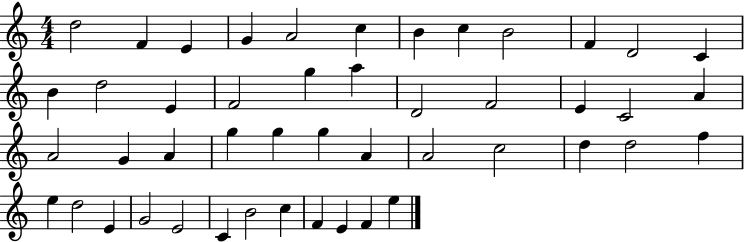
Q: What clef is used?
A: treble